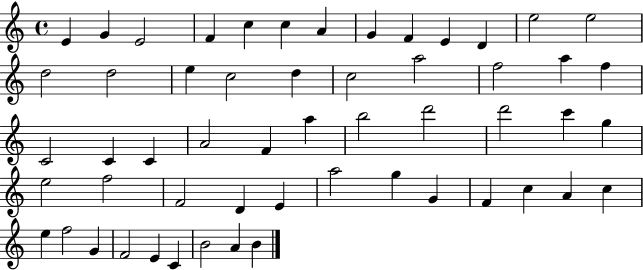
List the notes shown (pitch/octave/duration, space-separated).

E4/q G4/q E4/h F4/q C5/q C5/q A4/q G4/q F4/q E4/q D4/q E5/h E5/h D5/h D5/h E5/q C5/h D5/q C5/h A5/h F5/h A5/q F5/q C4/h C4/q C4/q A4/h F4/q A5/q B5/h D6/h D6/h C6/q G5/q E5/h F5/h F4/h D4/q E4/q A5/h G5/q G4/q F4/q C5/q A4/q C5/q E5/q F5/h G4/q F4/h E4/q C4/q B4/h A4/q B4/q